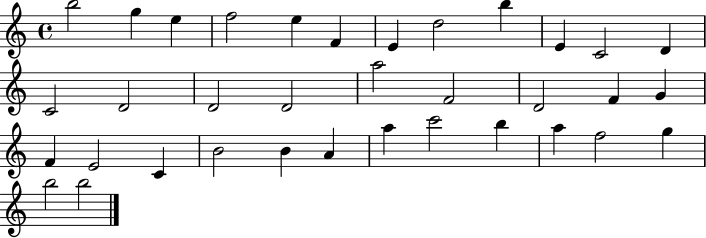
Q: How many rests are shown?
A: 0